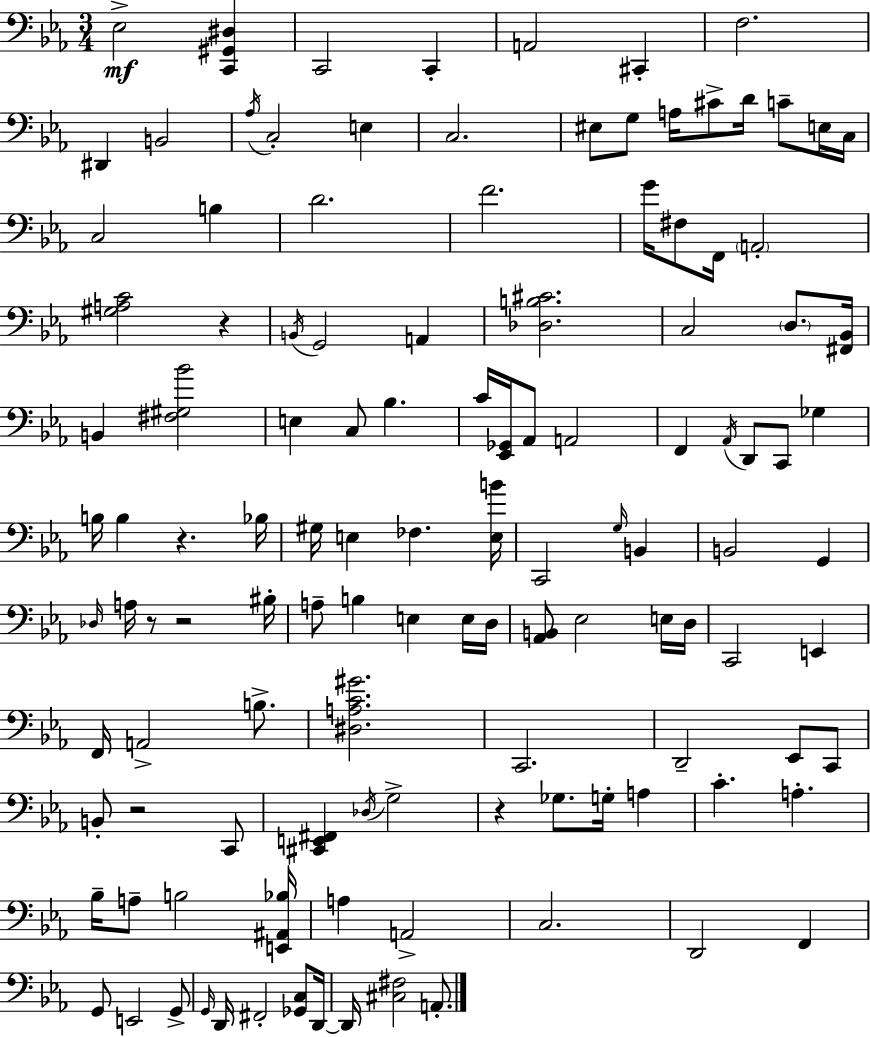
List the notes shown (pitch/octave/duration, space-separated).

Eb3/h [C2,G#2,D#3]/q C2/h C2/q A2/h C#2/q F3/h. D#2/q B2/h {Ab3/s} C3/h E3/q C3/h. E#3/e G3/e A3/s C#4/e D4/s C4/e E3/s C3/s C3/h B3/q D4/h. F4/h. G4/s F#3/e F2/s A2/h [G#3,A3,C4]/h R/q {B2/s} G2/h A2/q [Db3,B3,C#4]/h. C3/h D3/e. [F#2,Bb2]/s B2/q [F#3,G#3,Bb4]/h E3/q C3/e Bb3/q. C4/s [Eb2,Gb2]/s Ab2/e A2/h F2/q {Ab2/s} D2/e C2/e Gb3/q B3/s B3/q R/q. Bb3/s G#3/s E3/q Fb3/q. [E3,B4]/s C2/h {G3/s} B2/q B2/h G2/q {Db3/s} A3/s R/e R/h B#3/s A3/e B3/q E3/q E3/s D3/s [Ab2,B2]/e Eb3/h E3/s D3/s C2/h E2/q F2/s A2/h B3/e. [D#3,A3,C4,G#4]/h. C2/h. D2/h Eb2/e C2/e B2/e R/h C2/e [C#2,E2,F#2]/q {Db3/s} G3/h R/q Gb3/e. G3/s A3/q C4/q. A3/q. Bb3/s A3/e B3/h [E2,A#2,Bb3]/s A3/q A2/h C3/h. D2/h F2/q G2/e E2/h G2/e {G2/s} D2/s F#2/h [Gb2,C3]/e D2/s D2/s [C#3,F#3]/h A2/e.